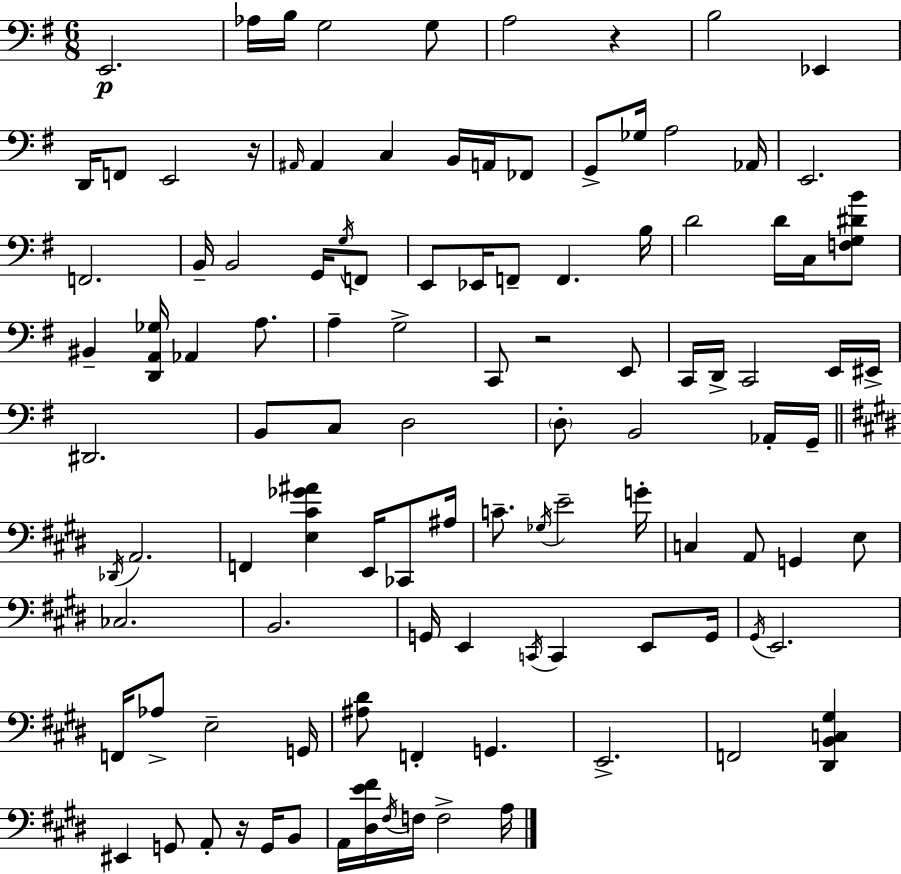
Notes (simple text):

E2/h. Ab3/s B3/s G3/h G3/e A3/h R/q B3/h Eb2/q D2/s F2/e E2/h R/s {A#2/s} A#2/q C3/q B2/s A2/s Fb2/e G2/e Gb3/s A3/h Ab2/s E2/h. F2/h. B2/s B2/h G2/s {G3/s} F2/e E2/e Eb2/s F2/e F2/q. B3/s D4/h D4/s C3/s [F3,G3,D#4,B4]/e B#2/q [D2,A2,Gb3]/s Ab2/q A3/e. A3/q G3/h C2/e R/h E2/e C2/s D2/s C2/h E2/s E#2/s D#2/h. B2/e C3/e D3/h D3/e B2/h Ab2/s G2/s {Db2/s} A2/h. F2/q [E3,C#4,Gb4,A#4]/q E2/s Cb2/e A#3/s C4/e. {Gb3/s} E4/h G4/s C3/q A2/e G2/q E3/e Cb3/h. B2/h. G2/s E2/q {C2/s} C2/q E2/e G2/s {G#2/s} E2/h. F2/s Ab3/e E3/h G2/s [A#3,D#4]/e F2/q G2/q. E2/h. F2/h [D#2,B2,C3,G#3]/q E#2/q G2/e A2/e R/s G2/s B2/e A2/s [D#3,E4,F#4]/s {F#3/s} F3/s F3/h A3/s